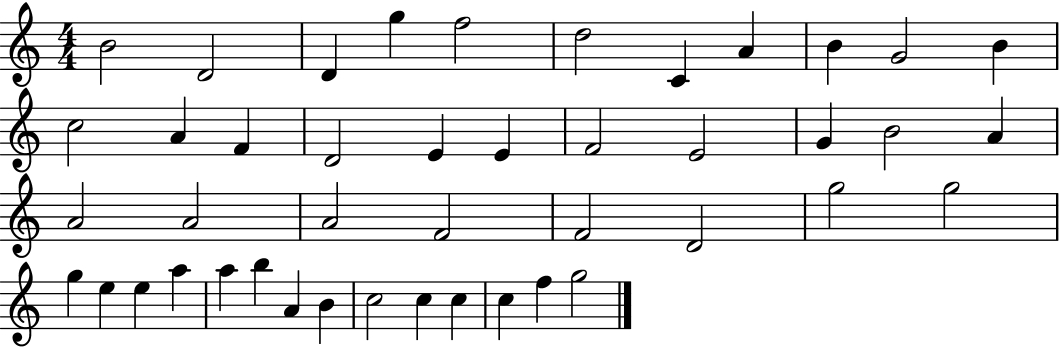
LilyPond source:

{
  \clef treble
  \numericTimeSignature
  \time 4/4
  \key c \major
  b'2 d'2 | d'4 g''4 f''2 | d''2 c'4 a'4 | b'4 g'2 b'4 | \break c''2 a'4 f'4 | d'2 e'4 e'4 | f'2 e'2 | g'4 b'2 a'4 | \break a'2 a'2 | a'2 f'2 | f'2 d'2 | g''2 g''2 | \break g''4 e''4 e''4 a''4 | a''4 b''4 a'4 b'4 | c''2 c''4 c''4 | c''4 f''4 g''2 | \break \bar "|."
}